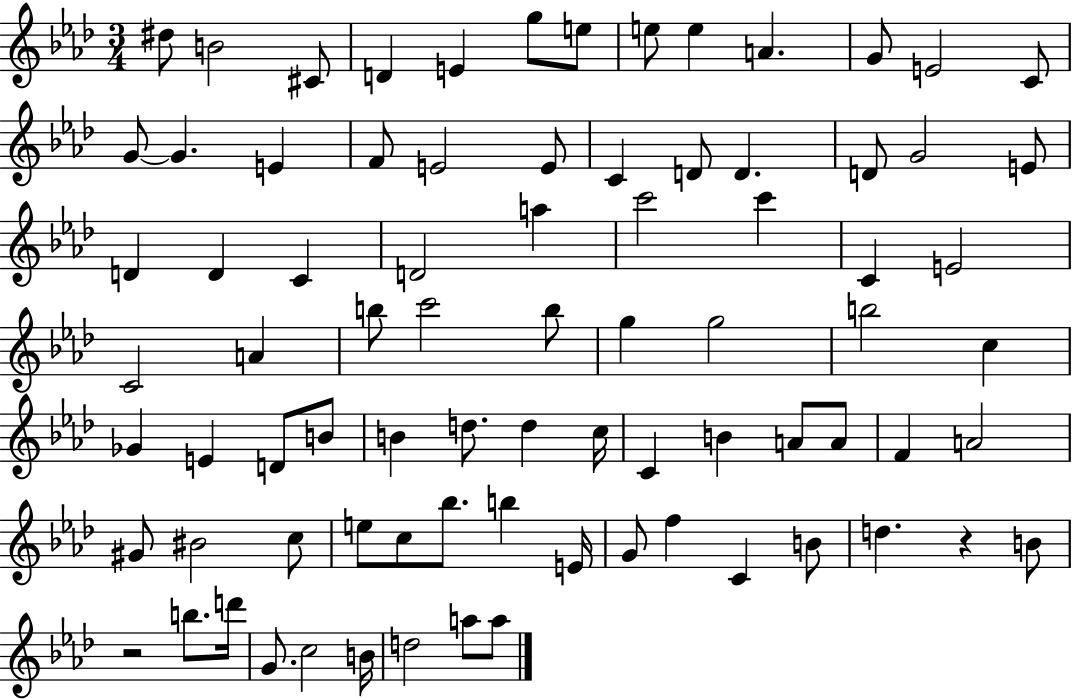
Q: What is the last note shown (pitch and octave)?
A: A5